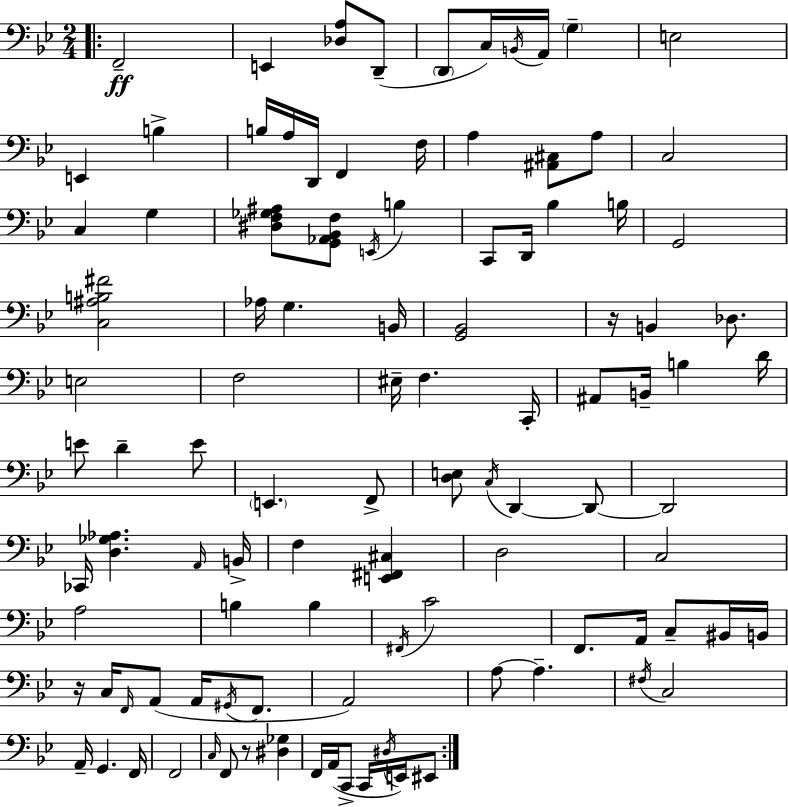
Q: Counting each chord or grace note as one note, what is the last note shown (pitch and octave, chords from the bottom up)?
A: E#2